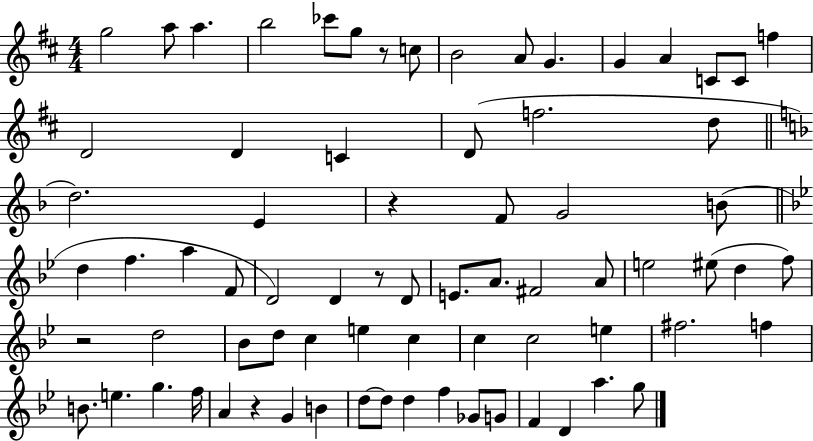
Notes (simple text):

G5/h A5/e A5/q. B5/h Cb6/e G5/e R/e C5/e B4/h A4/e G4/q. G4/q A4/q C4/e C4/e F5/q D4/h D4/q C4/q D4/e F5/h. D5/e D5/h. E4/q R/q F4/e G4/h B4/e D5/q F5/q. A5/q F4/e D4/h D4/q R/e D4/e E4/e. A4/e. F#4/h A4/e E5/h E#5/e D5/q F5/e R/h D5/h Bb4/e D5/e C5/q E5/q C5/q C5/q C5/h E5/q F#5/h. F5/q B4/e. E5/q. G5/q. F5/s A4/q R/q G4/q B4/q D5/e D5/e D5/q F5/q Gb4/e G4/e F4/q D4/q A5/q. G5/e